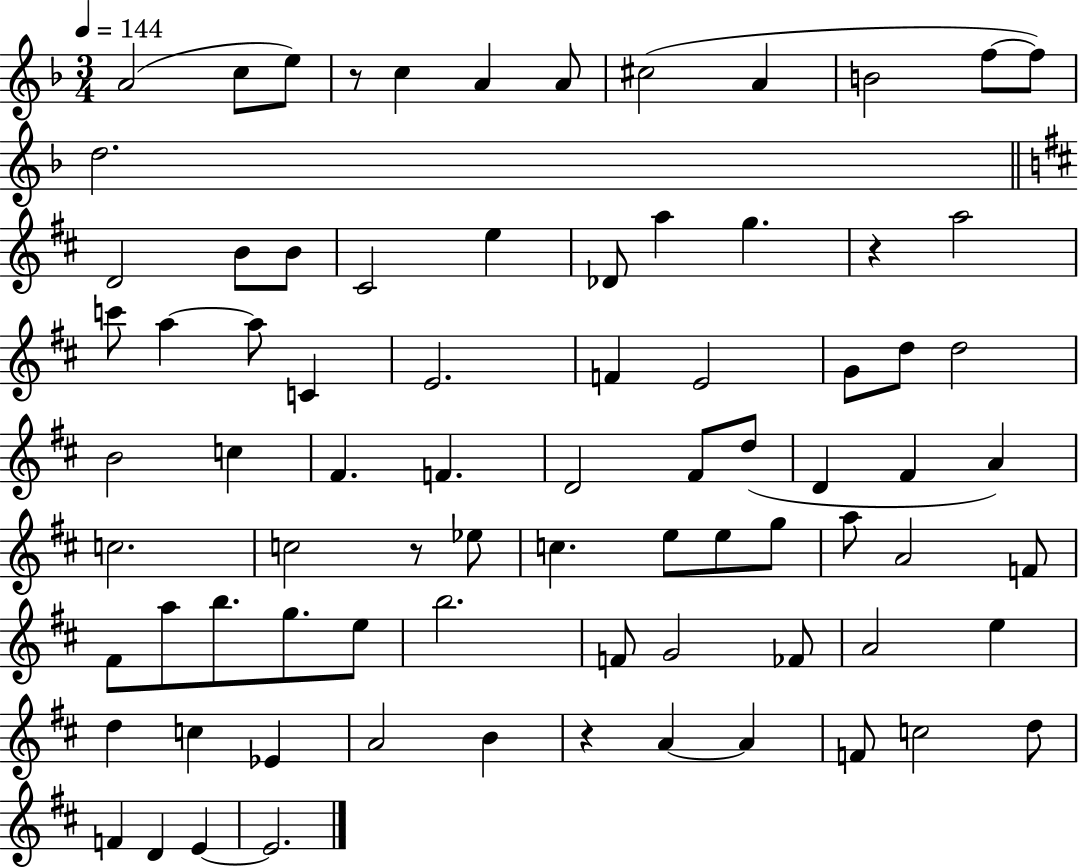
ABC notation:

X:1
T:
M:3/4
L:1/8
Q:1/4=144
K:F
(A4 c e) | z c2 A2 A | (^c4 A2 | =B4 f- f) |
d6 ||
K:D
D4 B B | C4 e2 | _D a2 g3 | z2 a4 |
=c' a2- a =C2 | E6 | =F2 E4 | G d d4 |
B4 =c2 | F3 =F3 | D4 F (d | D2 F2 A2) |
=c6 | =c4 z _e | =c3 e e g | a A4 =F |
F a b3/2 g3/2 e | b6 | =F G4 _F | A4 e2 |
d2 =c2 _E2 | A4 B2 | z2 A2- A2 | =F =c4 d |
=F2 D2 E2- | E6 |]